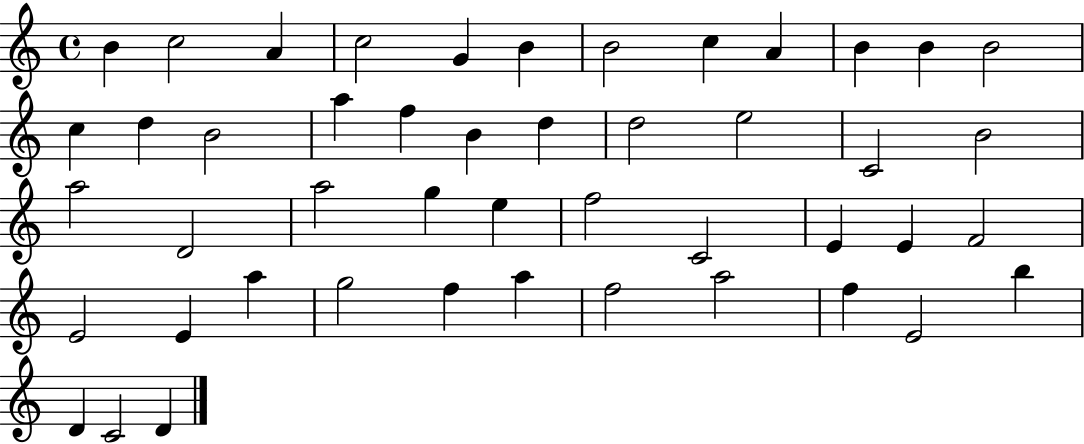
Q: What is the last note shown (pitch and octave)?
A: D4